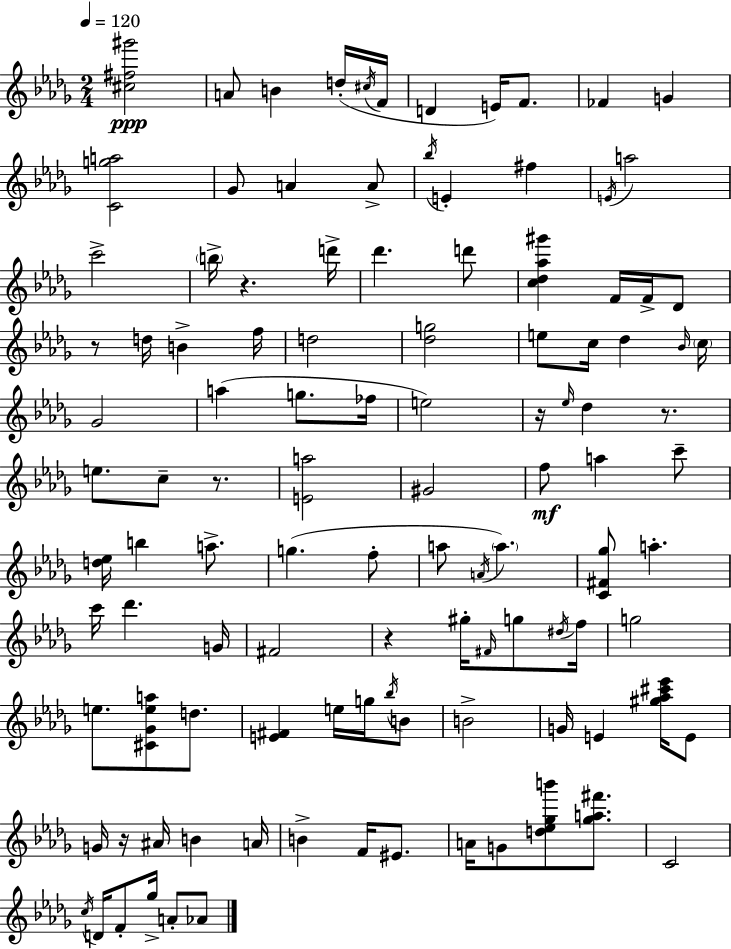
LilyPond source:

{
  \clef treble
  \numericTimeSignature
  \time 2/4
  \key bes \minor
  \tempo 4 = 120
  <cis'' fis'' gis'''>2\ppp | a'8 b'4 d''16-.( \acciaccatura { cis''16 } f'16 | d'4 e'16) f'8. | fes'4 g'4 | \break <c' g'' a''>2 | ges'8 a'4 a'8-> | \acciaccatura { bes''16 } e'4-. fis''4 | \acciaccatura { e'16 } a''2 | \break c'''2-> | \parenthesize b''16-> r4. d'''16-> | des'''4. d'''8 | <c'' des'' aes'' gis'''>4 f'16 f'16-> des'8 | \break r8 d''16 b'4-> f''16 | d''2 | <des'' g''>2 | e''8 c''16 des''4 \grace { bes'16 } \parenthesize c''16 | \break ges'2 | a''4( g''8. fes''16 | e''2) | r16 \grace { ees''16 } des''4 r8. | \break e''8. c''8-- r8. | <e' a''>2 | gis'2 | f''8\mf a''4 c'''8-- | \break <d'' ees''>16 b''4 a''8.-> | g''4.( f''8-. | a''8 \acciaccatura { a'16 }) \parenthesize a''4. | <c' fis' ges''>8 a''4.-. | \break c'''16 des'''4. g'16 | fis'2 | r4 gis''16-. \grace { fis'16 } g''8 \acciaccatura { dis''16 } f''16 | g''2 | \break e''8. <cis' ges' e'' a''>8 d''8. | <e' fis'>4 e''16 g''16 \acciaccatura { bes''16 } b'8 | b'2-> | g'16 e'4 <gis'' aes'' cis''' ees'''>16 e'8 | \break g'16 r16 ais'16 b'4 a'16 | b'4-> f'16 eis'8. | a'16 g'8 <d'' ees'' ges'' b'''>8 <ges'' a'' fis'''>8. | c'2 | \break \acciaccatura { c''16 } d'16 f'8-. ges''16-> a'8-. aes'8 | \bar "|."
}